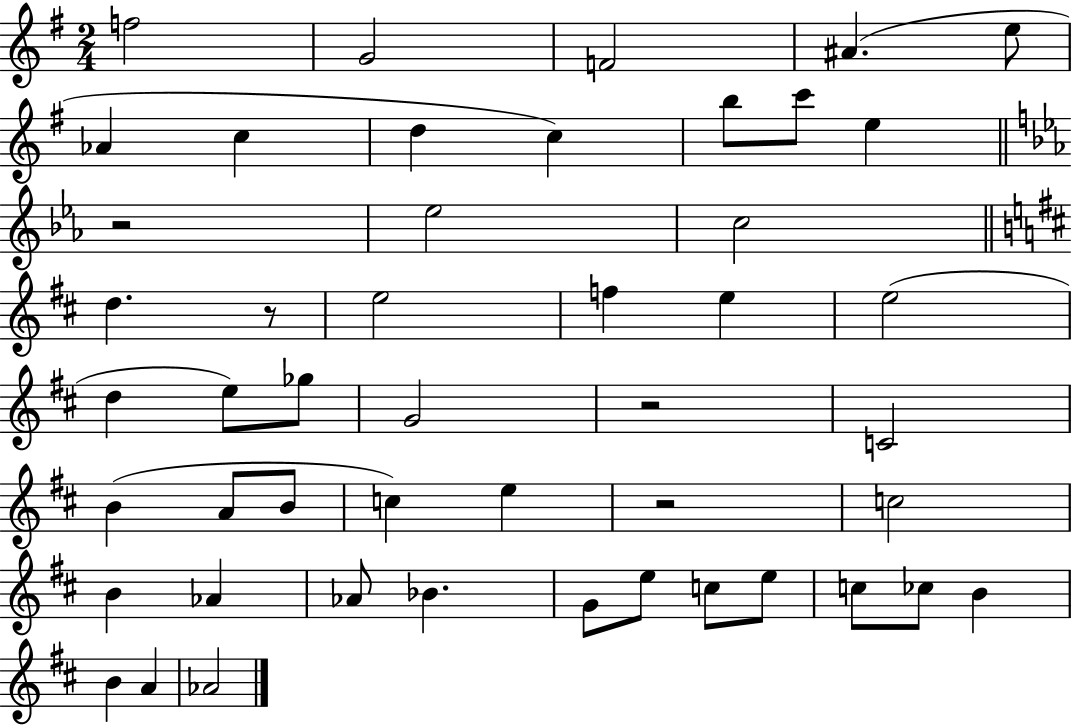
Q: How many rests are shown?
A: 4